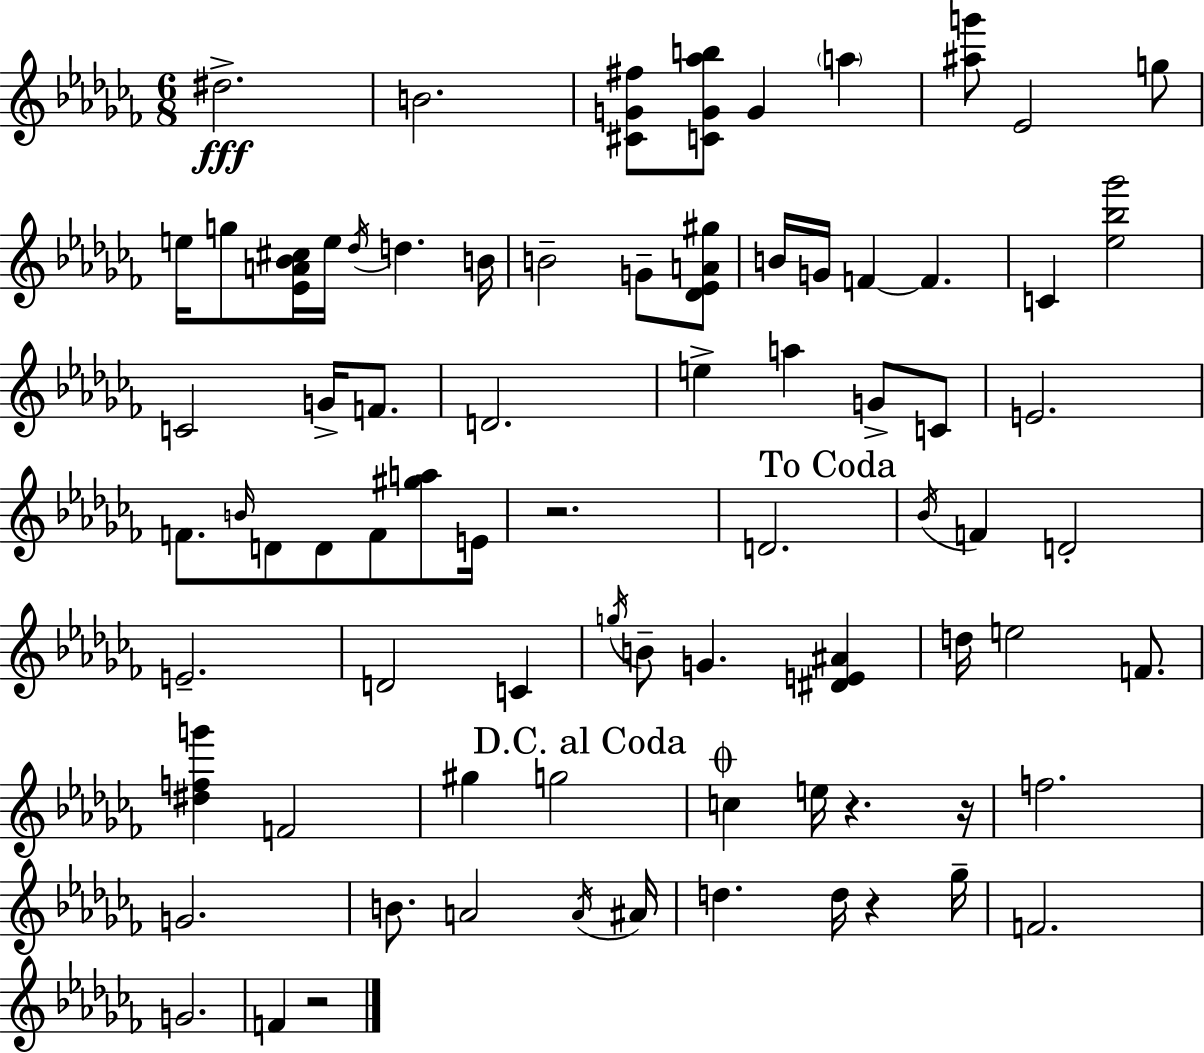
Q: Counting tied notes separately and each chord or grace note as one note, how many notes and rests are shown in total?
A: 78